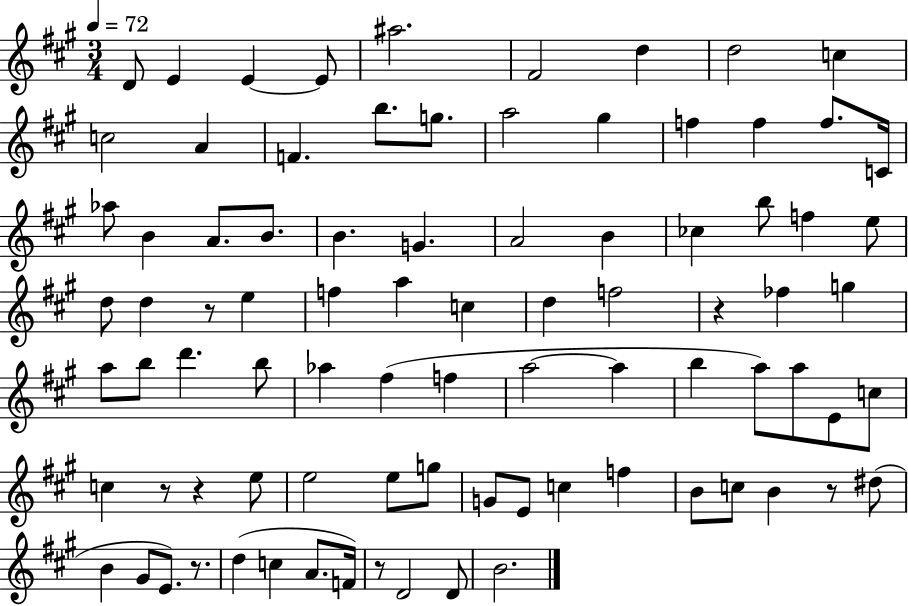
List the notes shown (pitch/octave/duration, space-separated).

D4/e E4/q E4/q E4/e A#5/h. F#4/h D5/q D5/h C5/q C5/h A4/q F4/q. B5/e. G5/e. A5/h G#5/q F5/q F5/q F5/e. C4/s Ab5/e B4/q A4/e. B4/e. B4/q. G4/q. A4/h B4/q Cb5/q B5/e F5/q E5/e D5/e D5/q R/e E5/q F5/q A5/q C5/q D5/q F5/h R/q Fb5/q G5/q A5/e B5/e D6/q. B5/e Ab5/q F#5/q F5/q A5/h A5/q B5/q A5/e A5/e E4/e C5/e C5/q R/e R/q E5/e E5/h E5/e G5/e G4/e E4/e C5/q F5/q B4/e C5/e B4/q R/e D#5/e B4/q G#4/e E4/e. R/e. D5/q C5/q A4/e. F4/s R/e D4/h D4/e B4/h.